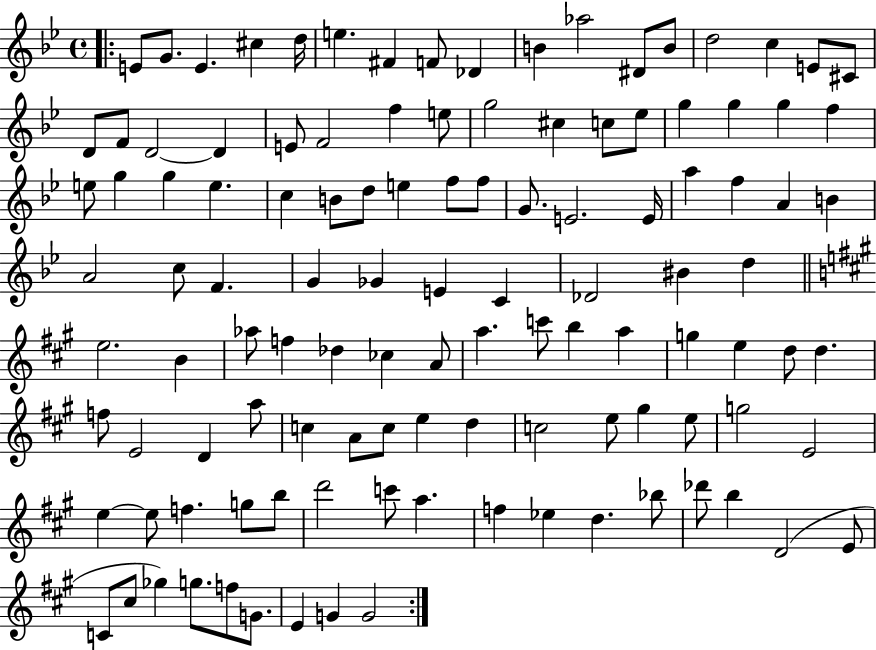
{
  \clef treble
  \time 4/4
  \defaultTimeSignature
  \key bes \major
  \repeat volta 2 { \bar ".|:" e'8 g'8. e'4. cis''4 d''16 | e''4. fis'4 f'8 des'4 | b'4 aes''2 dis'8 b'8 | d''2 c''4 e'8 cis'8 | \break d'8 f'8 d'2~ d'4 | e'8 f'2 f''4 e''8 | g''2 cis''4 c''8 ees''8 | g''4 g''4 g''4 f''4 | \break e''8 g''4 g''4 e''4. | c''4 b'8 d''8 e''4 f''8 f''8 | g'8. e'2. e'16 | a''4 f''4 a'4 b'4 | \break a'2 c''8 f'4. | g'4 ges'4 e'4 c'4 | des'2 bis'4 d''4 | \bar "||" \break \key a \major e''2. b'4 | aes''8 f''4 des''4 ces''4 a'8 | a''4. c'''8 b''4 a''4 | g''4 e''4 d''8 d''4. | \break f''8 e'2 d'4 a''8 | c''4 a'8 c''8 e''4 d''4 | c''2 e''8 gis''4 e''8 | g''2 e'2 | \break e''4~ e''8 f''4. g''8 b''8 | d'''2 c'''8 a''4. | f''4 ees''4 d''4. bes''8 | des'''8 b''4 d'2( e'8 | \break c'8 cis''8 ges''4) g''8. f''8 g'8. | e'4 g'4 g'2 | }
}